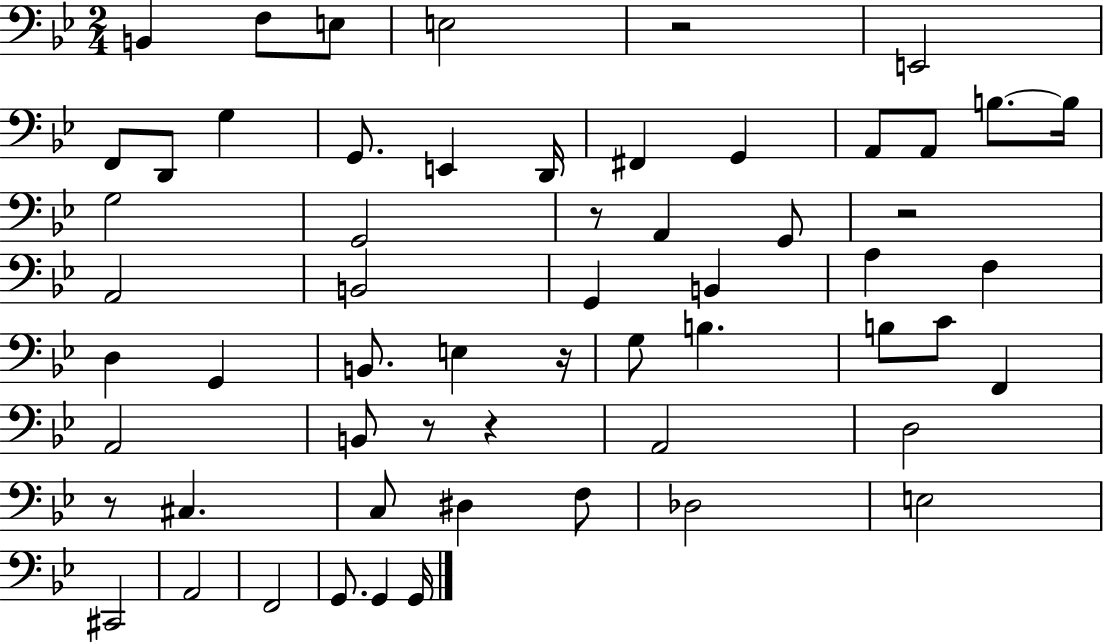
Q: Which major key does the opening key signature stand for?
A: Bb major